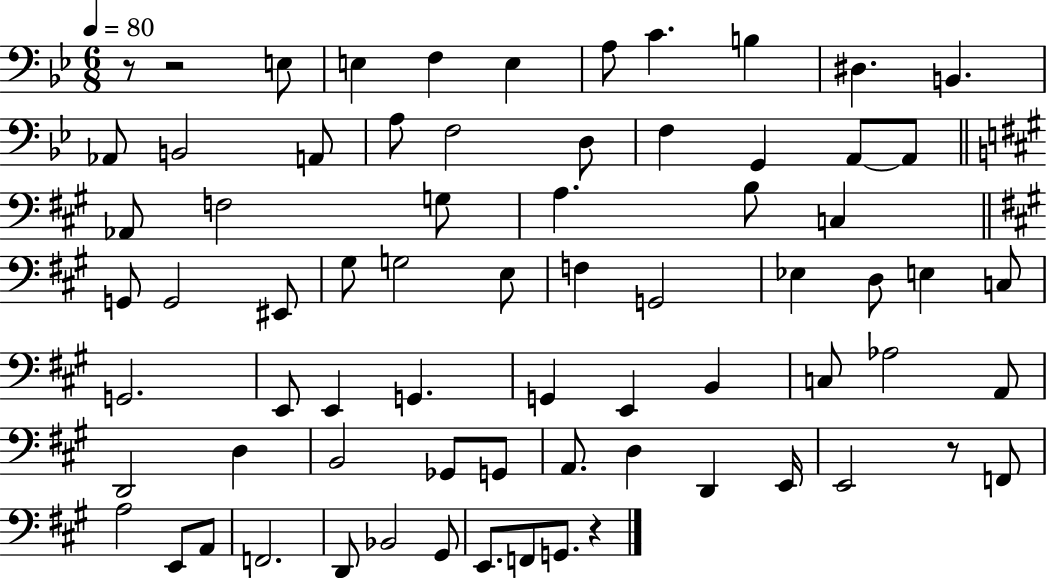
R/e R/h E3/e E3/q F3/q E3/q A3/e C4/q. B3/q D#3/q. B2/q. Ab2/e B2/h A2/e A3/e F3/h D3/e F3/q G2/q A2/e A2/e Ab2/e F3/h G3/e A3/q. B3/e C3/q G2/e G2/h E#2/e G#3/e G3/h E3/e F3/q G2/h Eb3/q D3/e E3/q C3/e G2/h. E2/e E2/q G2/q. G2/q E2/q B2/q C3/e Ab3/h A2/e D2/h D3/q B2/h Gb2/e G2/e A2/e. D3/q D2/q E2/s E2/h R/e F2/e A3/h E2/e A2/e F2/h. D2/e Bb2/h G#2/e E2/e. F2/e G2/e. R/q